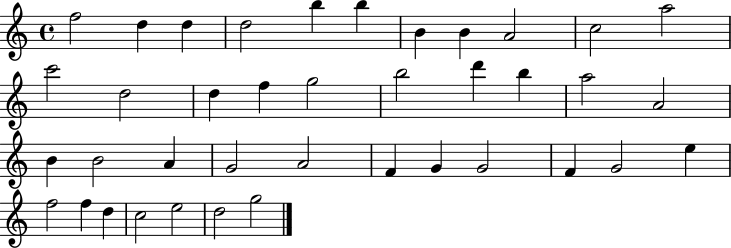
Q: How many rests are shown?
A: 0